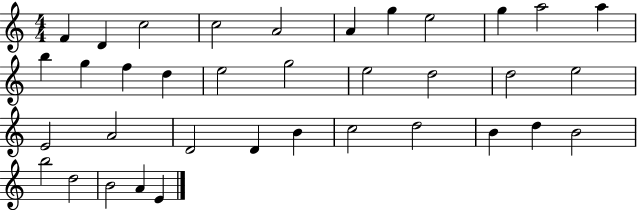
{
  \clef treble
  \numericTimeSignature
  \time 4/4
  \key c \major
  f'4 d'4 c''2 | c''2 a'2 | a'4 g''4 e''2 | g''4 a''2 a''4 | \break b''4 g''4 f''4 d''4 | e''2 g''2 | e''2 d''2 | d''2 e''2 | \break e'2 a'2 | d'2 d'4 b'4 | c''2 d''2 | b'4 d''4 b'2 | \break b''2 d''2 | b'2 a'4 e'4 | \bar "|."
}